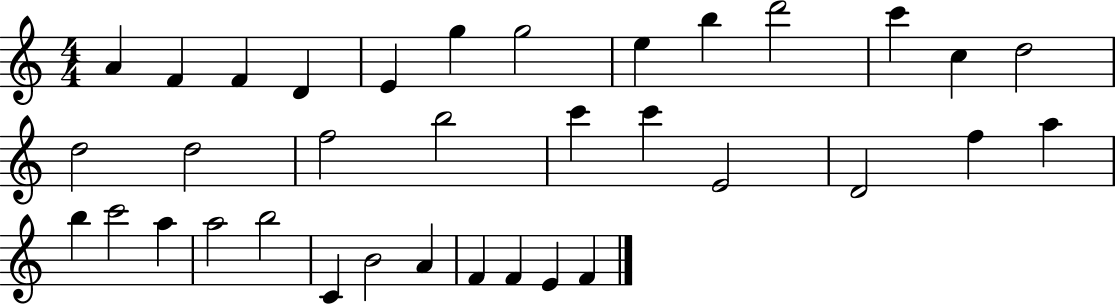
{
  \clef treble
  \numericTimeSignature
  \time 4/4
  \key c \major
  a'4 f'4 f'4 d'4 | e'4 g''4 g''2 | e''4 b''4 d'''2 | c'''4 c''4 d''2 | \break d''2 d''2 | f''2 b''2 | c'''4 c'''4 e'2 | d'2 f''4 a''4 | \break b''4 c'''2 a''4 | a''2 b''2 | c'4 b'2 a'4 | f'4 f'4 e'4 f'4 | \break \bar "|."
}